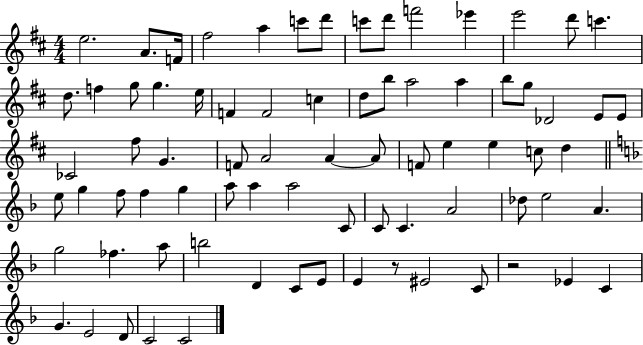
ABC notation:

X:1
T:
M:4/4
L:1/8
K:D
e6 A3/2 =F/2 | f4 a2 =c' d' | =c' d' =f'4 _e'2 | e'4 d' =c'3 |
d3/2 =f2 g g3 e/2 | =F2 =F4 =c2 | d b a4 a2 | b g _D4 E E |
_C4 f G3 | =F A4 A2- A | =F e2 e2 =c d2 ||
K:F
e g2 f f2 g2 | a a2 a4 C | C C3 A4 | _d e4 A3 |
g4 _f3 a | =b4 D2 C E | E2 z ^E4 C | z4 _E2 C2 |
G3 E4 D | C4 C4 |]